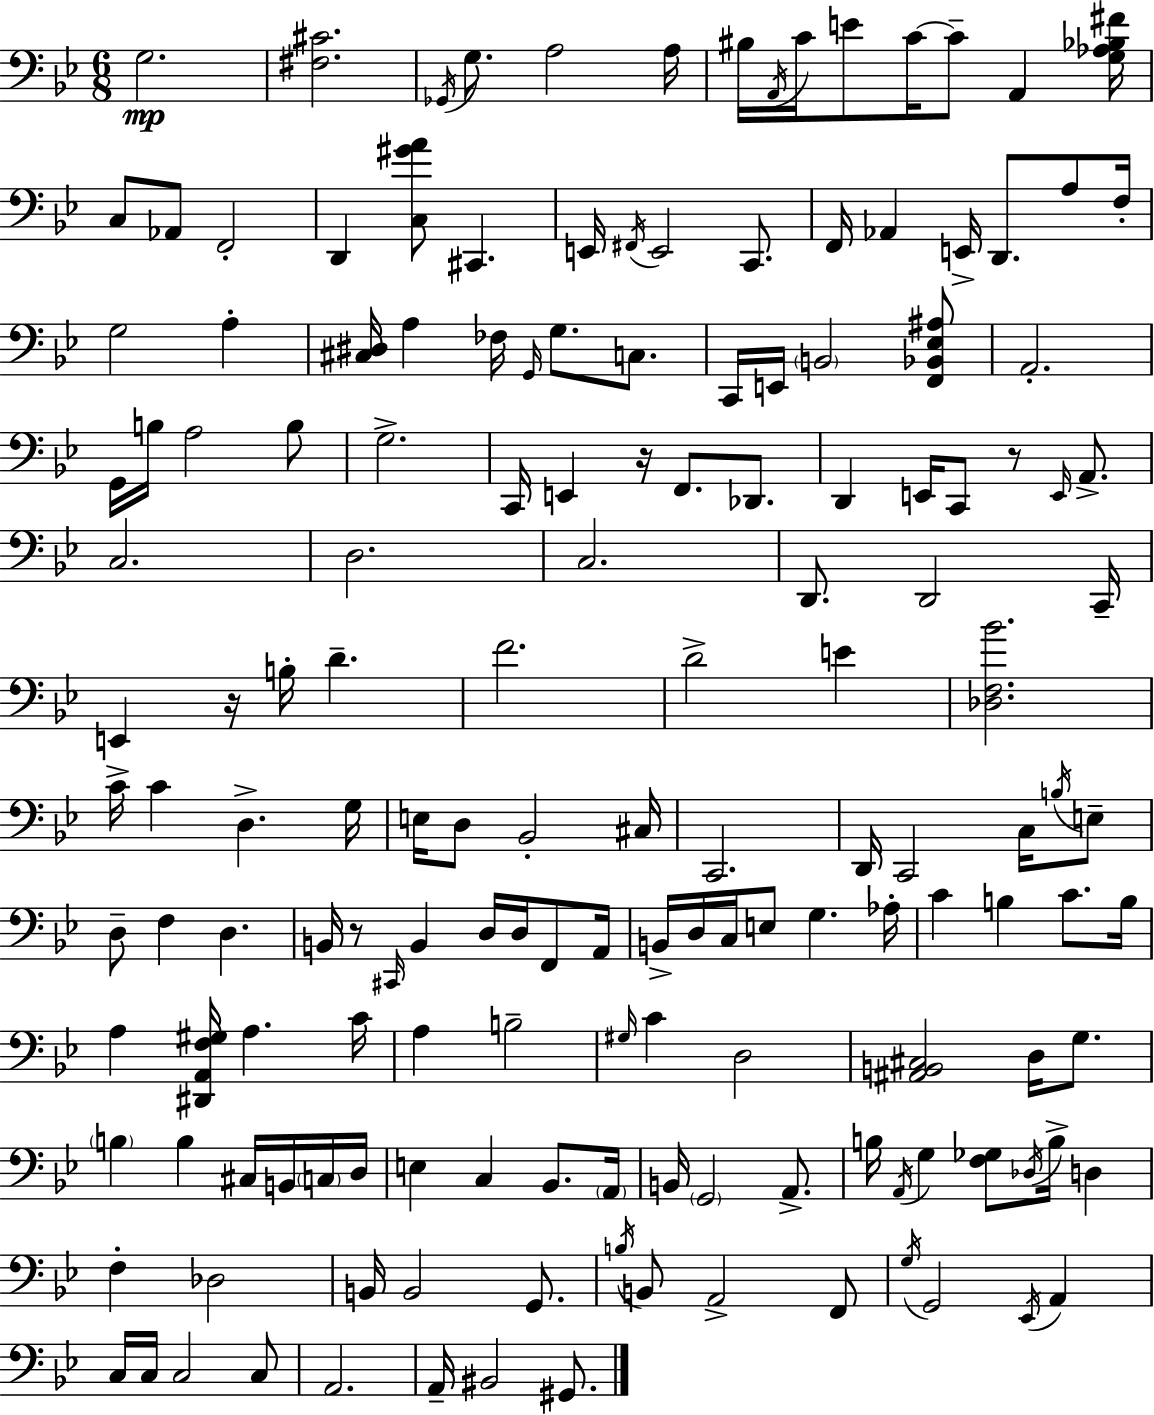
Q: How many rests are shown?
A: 4